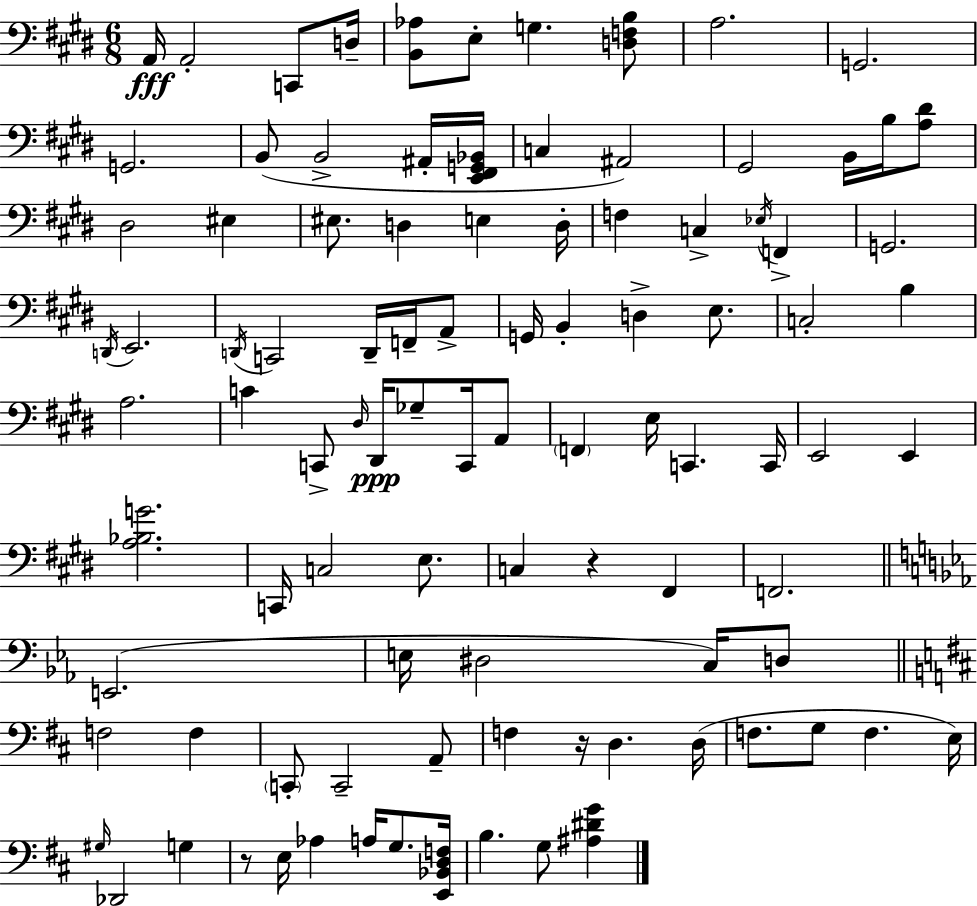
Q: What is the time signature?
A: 6/8